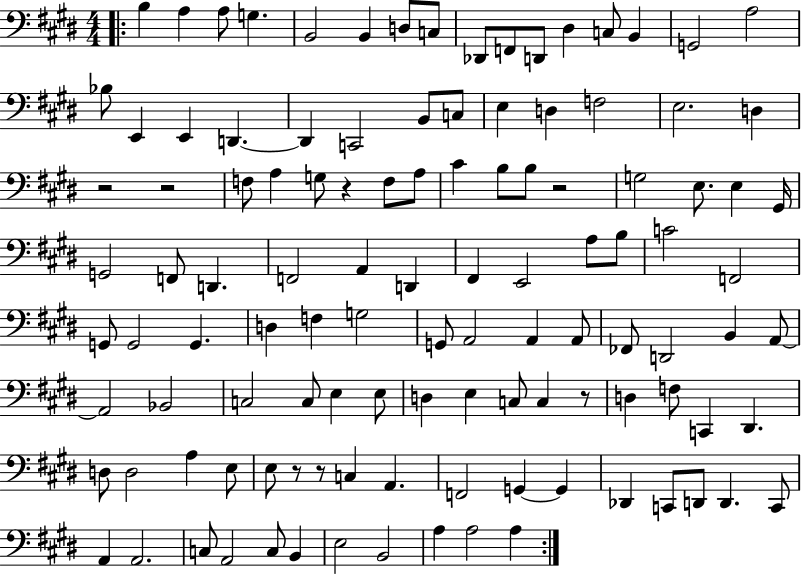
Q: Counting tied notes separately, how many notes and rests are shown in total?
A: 114